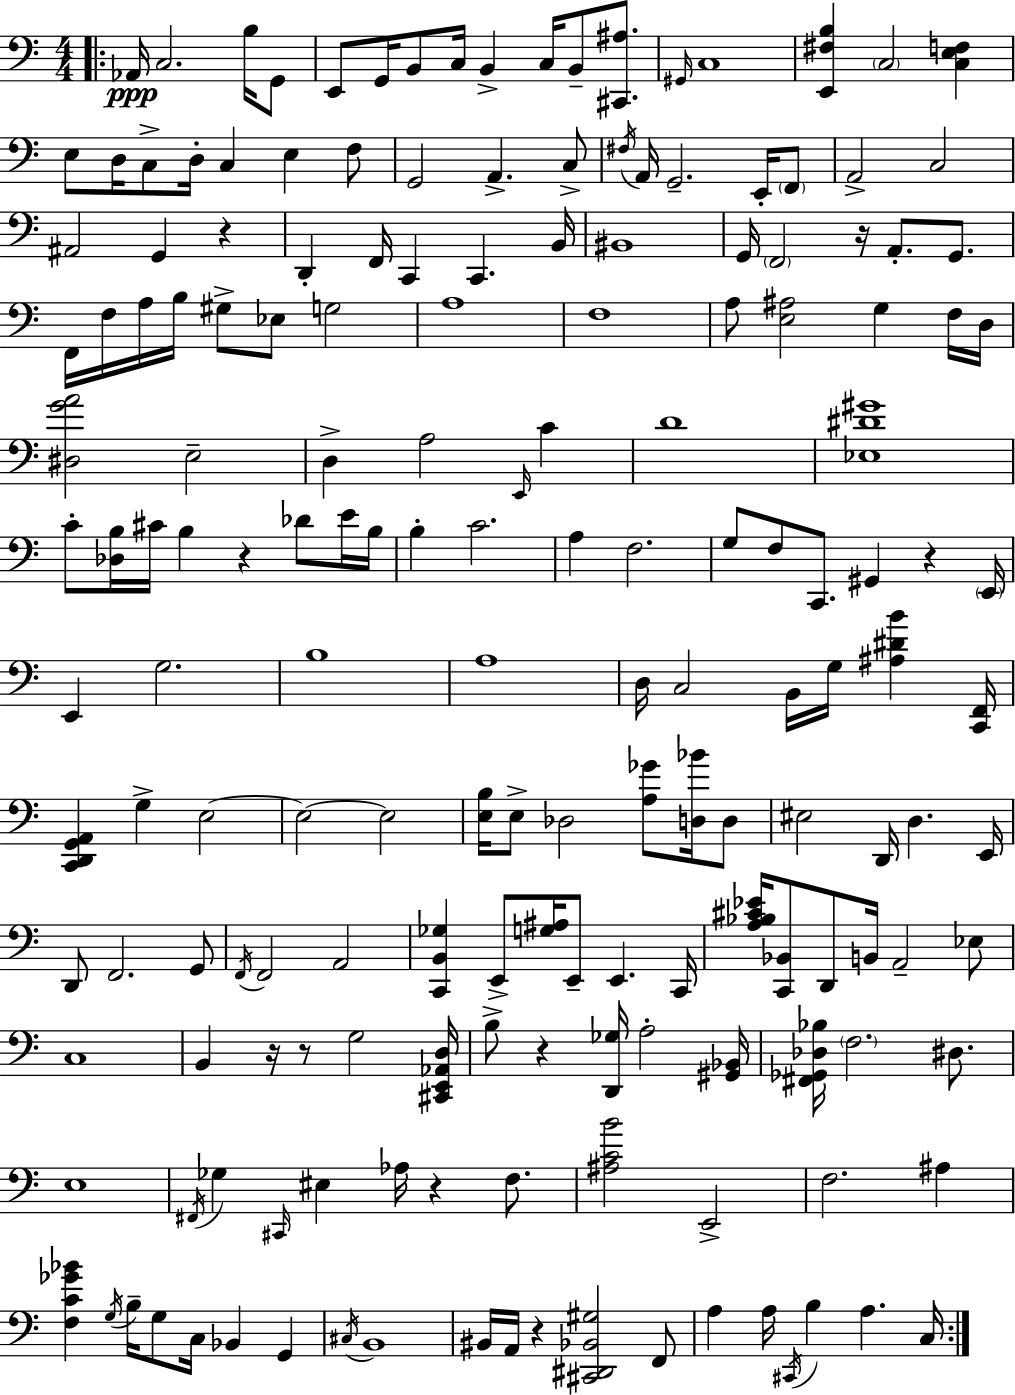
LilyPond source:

{
  \clef bass
  \numericTimeSignature
  \time 4/4
  \key c \major
  \repeat volta 2 { \bar ".|:" aes,16\ppp c2. b16 g,8 | e,8 g,16 b,8 c16 b,4-> c16 b,8-- <cis, ais>8. | \grace { gis,16 } c1 | <e, fis b>4 \parenthesize c2 <c e f>4 | \break e8 d16 c8-> d16-. c4 e4 f8 | g,2 a,4.-> c8-> | \acciaccatura { fis16 } a,16 g,2.-- e,16-. \parenthesize f,8 | a,2-> c2 | \break ais,2 g,4 r4 | d,4-. f,16 c,4 c,4. b,16 | bis,1 | g,16 \parenthesize f,2 r16 a,8.-. g,8. | \break f,16 f16 a16 b16 gis8-> ees8 g2 | a1 | f1 | a8 <e ais>2 g4 f16 d16 | \break <dis g' a'>2 e2-- | d4-> a2 \grace { e,16 } c'4 | d'1 | <ees dis' gis'>1 | \break c'8-. <des b>16 cis'16 b4 r4 des'8 e'16 b16 | b4-. c'2. | a4 f2. | g8 f8 c,8. gis,4 r4 \parenthesize e,16 | \break e,4 g2. | b1 | a1 | d16 c2 b,16 g16 <ais dis' b'>4 <c, f,>16 | \break <c, d, g, a,>4 g4-> e2~ | e2~ e2 | <e b>16 e8-> des2 <a ges'>8 <d bes'>16 d8 | eis2 d,16 d4. e,16 | \break d,8 f,2. g,8 | \acciaccatura { f,16 } f,2 a,2 | <c, b, ges>4 e,8-> <g ais>16 e,8-- e,4. c,16 | <a bes cis' ees'>16 <c, bes,>8 d,8 b,16 a,2-- ees8 | \break c1 | b,4 r16 r8 g2 <cis, e, aes, d>16 | b8-> r4 <d, ges>16 a2-. <gis, bes,>16 | <fis, ges, des bes>16 \parenthesize f2. dis8. | \break e1 | \acciaccatura { fis,16 } ges4 \grace { cis,16 } eis4 aes16 r4 f8. | <ais c' b'>2 e,2-> | f2. ais4 | \break <f c' ges' bes'>4 \acciaccatura { g16 } b16-- g8 c16 bes,4 g,4 | \acciaccatura { cis16 } b,1 | bis,16 a,16 r4 <cis, dis, bes, gis>2 f,8 | a4 a16 \acciaccatura { cis,16 } b4 a4. c16 | \break }
}